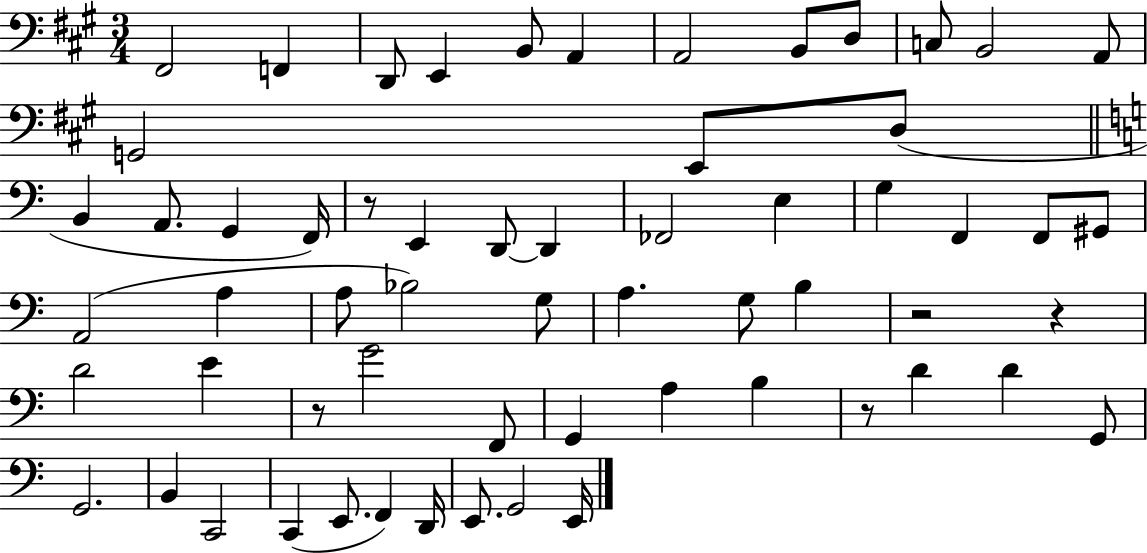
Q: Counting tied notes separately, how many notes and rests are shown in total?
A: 61